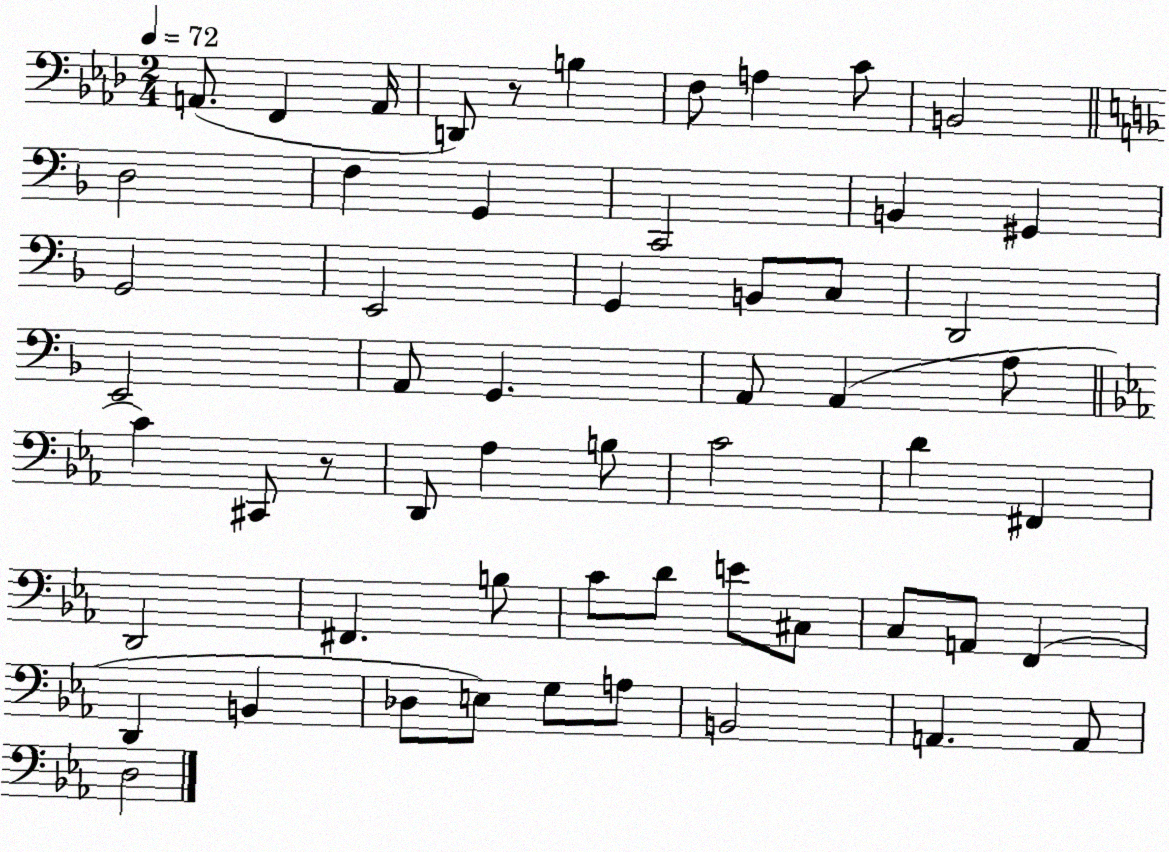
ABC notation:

X:1
T:
M:2/4
L:1/8
Q:1/4=72
K:Ab clef=bass
(=A,,3/2 F,,2 =A,,/2 | =D,,) z =B,2 | F, =A,2 C | =B,,4 ||
K:Dm clef=bass
D,4 | F,2 G,,2 | C,,4 | =B,,2 ^G,,2 |
G,,4 | E,,4 | G,,2 =B,, C, | D,,4 |
E,,4 | A,, G,,3 | A,, (A,,2 A, ||
K:Cm clef=bass
C2) ^C,, z | D,, A,2 =B, | C4 | D2 ^F,,2 |
D,,4 | ^F,,3 =B, | C D =E ^C, | C, =A,, (F,,2 |
D,,2 =B,,2 | _D, =E,) G, =A, | =B,,4 | =A,,3 =A,, |
D,4 |]